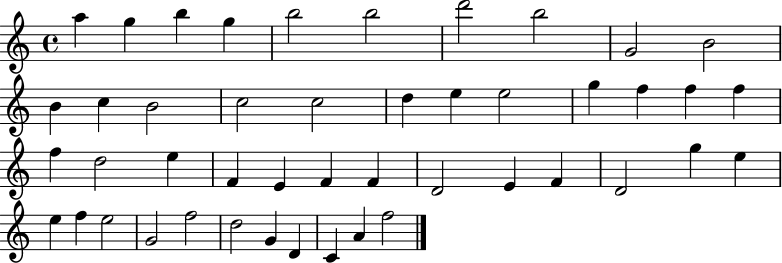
A5/q G5/q B5/q G5/q B5/h B5/h D6/h B5/h G4/h B4/h B4/q C5/q B4/h C5/h C5/h D5/q E5/q E5/h G5/q F5/q F5/q F5/q F5/q D5/h E5/q F4/q E4/q F4/q F4/q D4/h E4/q F4/q D4/h G5/q E5/q E5/q F5/q E5/h G4/h F5/h D5/h G4/q D4/q C4/q A4/q F5/h